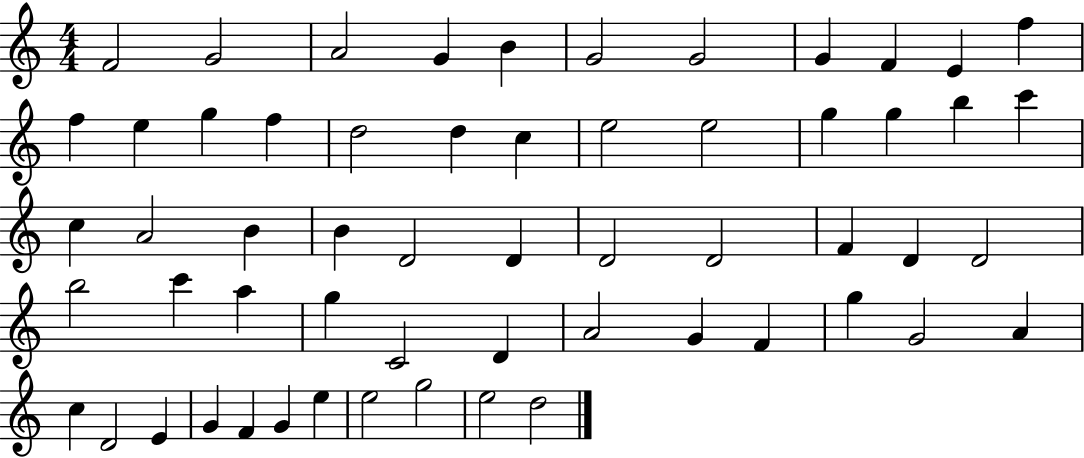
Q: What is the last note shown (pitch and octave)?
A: D5